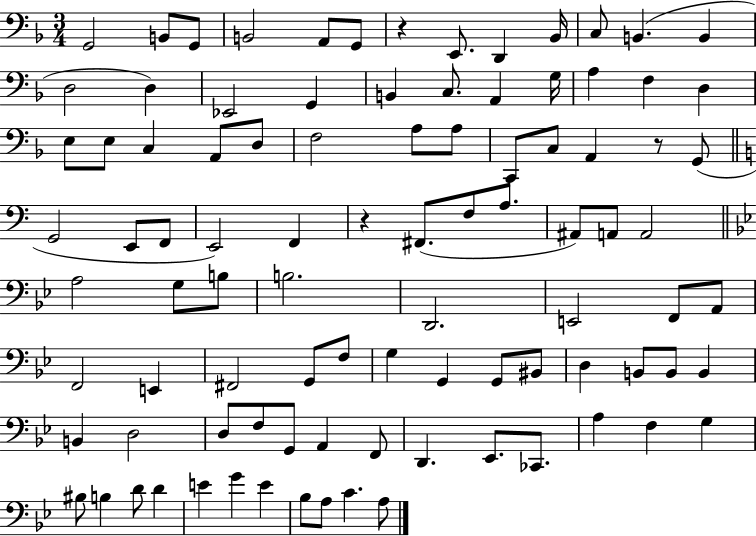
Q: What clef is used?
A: bass